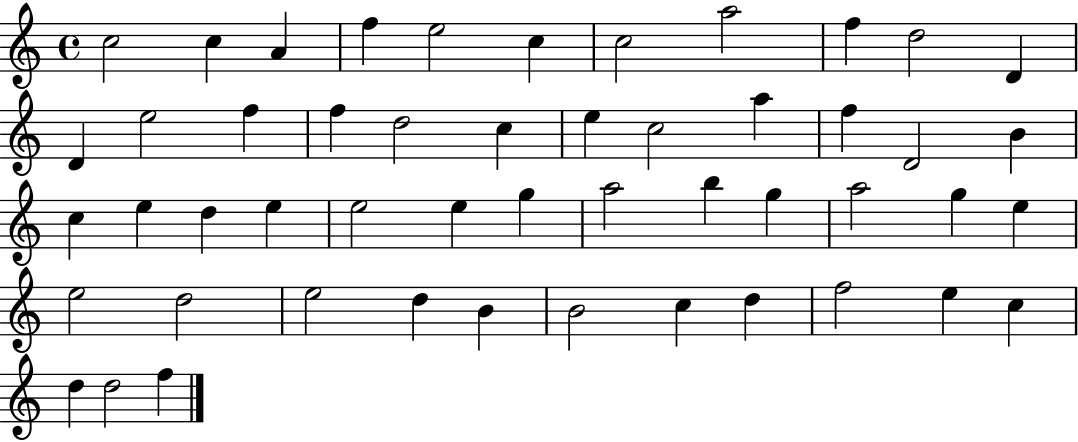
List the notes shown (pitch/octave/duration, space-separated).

C5/h C5/q A4/q F5/q E5/h C5/q C5/h A5/h F5/q D5/h D4/q D4/q E5/h F5/q F5/q D5/h C5/q E5/q C5/h A5/q F5/q D4/h B4/q C5/q E5/q D5/q E5/q E5/h E5/q G5/q A5/h B5/q G5/q A5/h G5/q E5/q E5/h D5/h E5/h D5/q B4/q B4/h C5/q D5/q F5/h E5/q C5/q D5/q D5/h F5/q